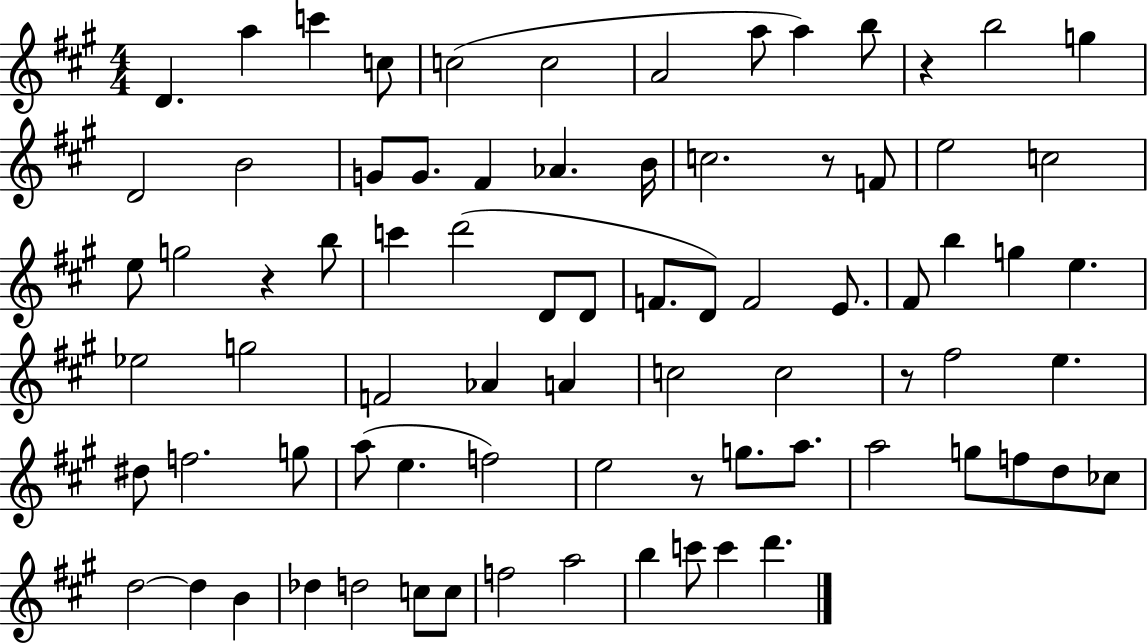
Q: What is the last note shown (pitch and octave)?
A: D6